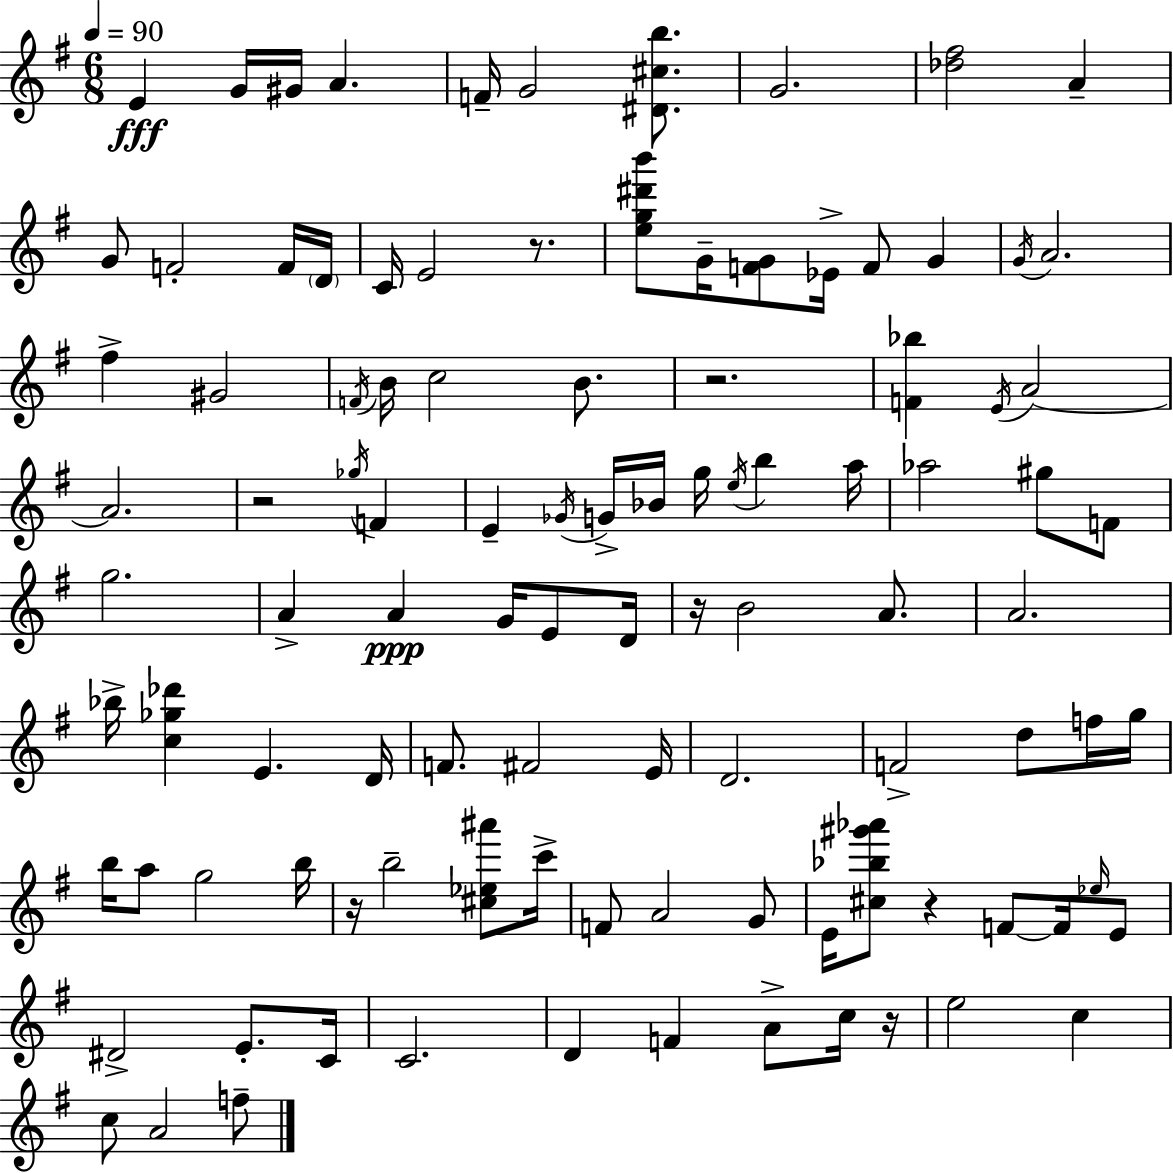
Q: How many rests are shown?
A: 7